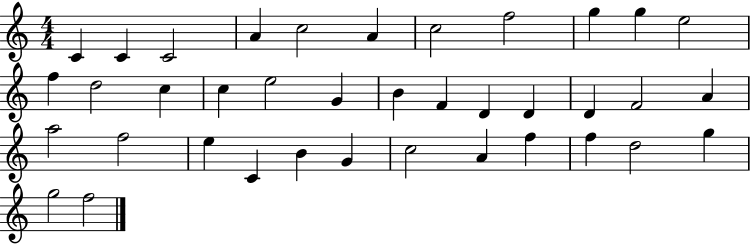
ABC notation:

X:1
T:
M:4/4
L:1/8
K:C
C2 C2 C4 | A2 c4 A2 | c4 f4 | g2 g2 e4 |
f2 d4 c2 | c2 e4 G2 | B2 F2 D2 D2 | D2 F4 A2 |
a4 f4 | e2 C2 B2 G2 | c4 A2 f2 | f2 d4 g2 |
g4 f4 |]